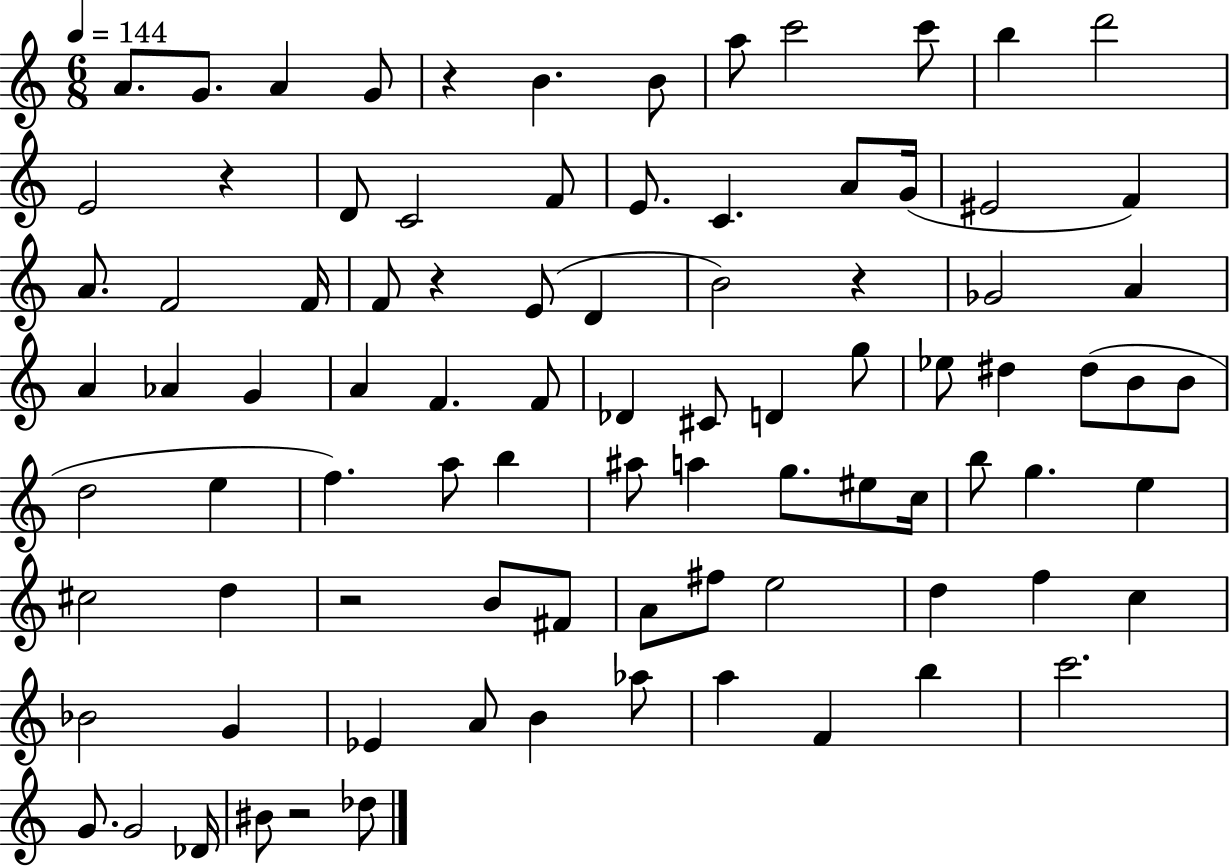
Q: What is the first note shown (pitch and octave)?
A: A4